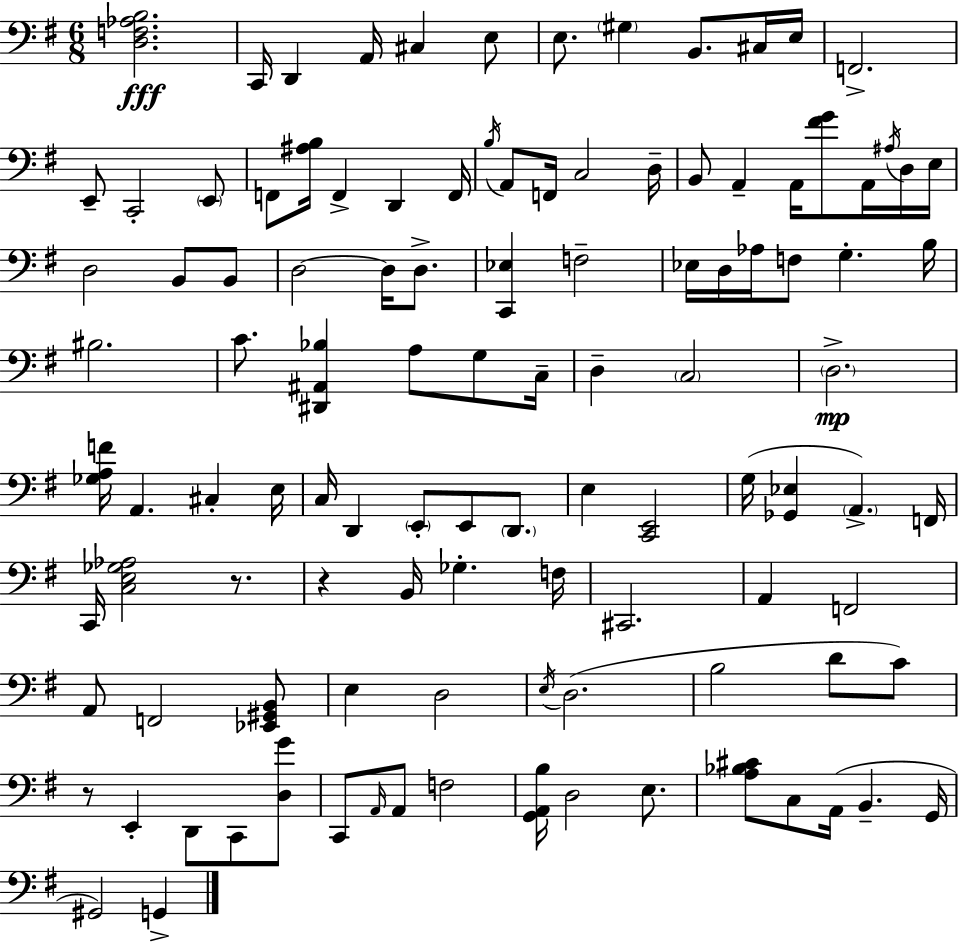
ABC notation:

X:1
T:
M:6/8
L:1/8
K:Em clef=bass
!fff![D,=F,_A,B,]6 | C,,/2 D,,2 A,,/2 ^C,2 E, | E,3/2 ^G,2 B,,3/2 ^C,/2 E,/2 | !accent!=F,,6 |
!tenuto!E,, .C,,4 E,, | =F,, [^A,B,]/2 !accent!=F,,2 D,,2 =F,,/2 | {/B,/2} A,, =F,,/2 C,4 !tenuto!D,/2 | B,, !tenuto!A,,2 A,,/2 [FG] A,,/2 {/^A,/2} D,/2 E,/2 |
D,4 B,, B,, | D,4- D,/2 !accent!D,3/2 | [C,,_E,]2 !tenuto!=F,4 | _E,/2 D,/2 _A,/2 =F, .G,3 B,/2 |
^B,6 | C3/2 [^D,,^A,,_B,]2 =A, G, !tenuto!C,/2 | !tenuto!D,2 C,4 | !mp!!accent!D,6 |
[_G,A,=F]/2 A,,3 .^C,2 E,/2 | C,/2 D,,2 .E,, E,, D,,3/2 | E,2 [C,,E,,]4 | (G,/2 [_G,,_E,]2 !accent!A,,3) =F,,/2 |
C,,/2 [C,E,_G,_A,]4 z3/2 | z2 B,,/2 ._G,3 =F,/2 | ^C,,6 | A,,2 =F,,4 |
A,, =F,,4 [_E,,^G,,B,,] | E,2 D,4 | {/E,/2} (D,6 | B,4 D C) |
z .E,,2 D,, C,, [D,G] | C,, {A,,/2} A,, =F,4 | [G,,A,,B,]/2 D,4 E,3/2 | [A,_B,^C] =C, (A,,/2 !tenuto!=B,,3 G,,/2 |
^G,,4) !accent!=G,,2 |]